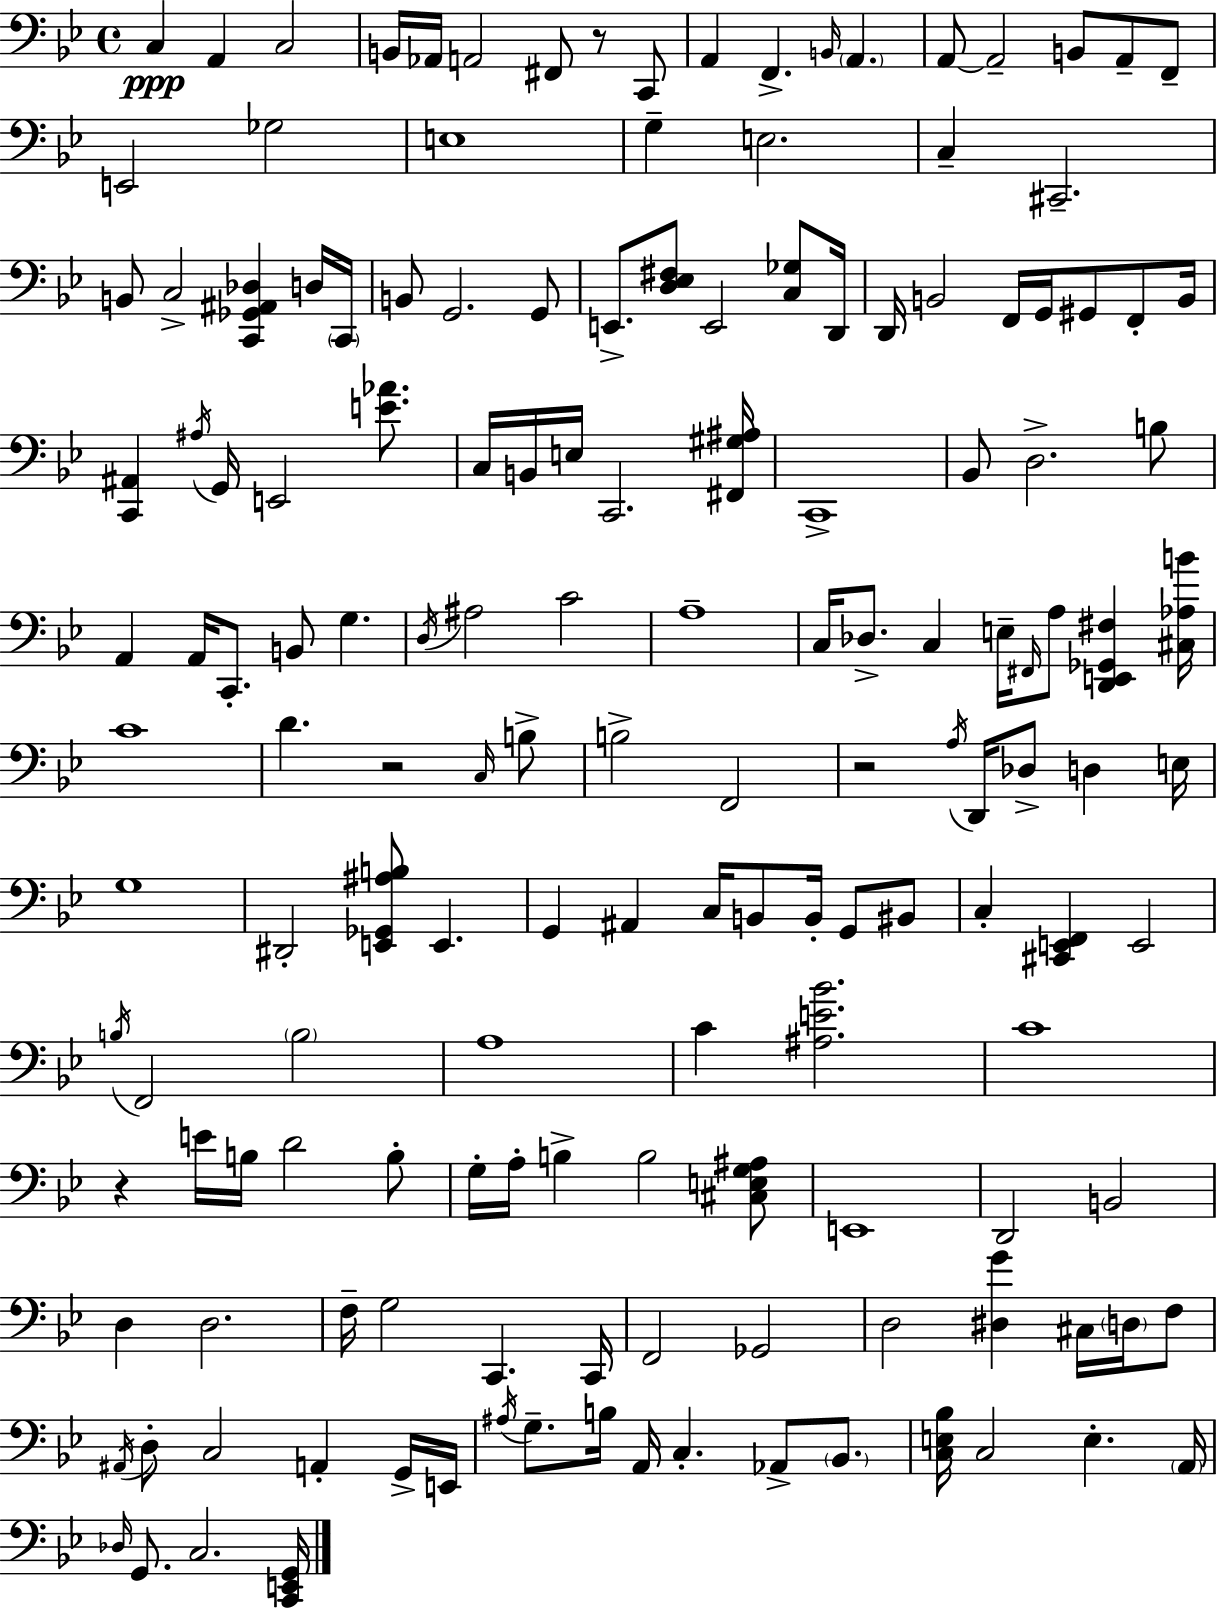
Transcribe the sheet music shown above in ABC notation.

X:1
T:
M:C
L:1/8
K:Gm clef=bass
!ppp!C,2 A,,2 C,4 | =B,,/2 _A,,/2 =A,,4 ^F,, z C,, | A,,2 !accent!F,,3 {=B,,/2} A,,3 | A,,- !tenuto!A,,4 =B,, !tenuto!A,, !tenuto!F,, |
=E,,4 _G,4 | =E,8 | !tenuto!G,2 =E,6 | !tenuto!C,2 !tenuto!^C,,6 |
=B,, !accent!C,4 [C,,_G,,^A,,_D,]2 =D,/2 C,,/2 | =B,, G,,6 G,, | !accent!=E,,3/2 [D,_E,^F,] =E,,4 [C,_G,] D,,/2 | D,,/2 =B,,4 F,,/2 G,,/2 ^G,, .F,, =B,,/2 |
[C,,^A,,]2 {/^A,/2} G,,/2 =E,,4 [=E_A]3/2 | C,/2 =B,,/2 =E,/2 C,,6 [^F,,^G,^A,]/2 | !accent!C,,8 | B,, !accent!D,6 =B, |
A,,2 A,,/2 .C,,3/2 =B,, G,3 | {/D,/2} ^A,4 C4 | !tenuto!A,8 | C,/2 !accent!_D,3/2 C,2 !tenuto!=E,/2 {^F,,/2} A, [=D,,=E,,_G,,^F,]2 [^C,_A,=B]/2 |
C8 | D3 z4 {C,/2} !accent!=B, | !accent!=B,4 F,,4 | z4 {/A,/2} D,,/2 !accent!_D, =D,2 =E,/2 |
G,8 | .^D,,4 [=E,,_G,,^A,=B,] =E,,3 | G,,2 ^A,,2 C,/2 =B,, .=B,,/2 G,, ^B,, | .C,2 [^C,,=E,,F,,]2 =E,,4 |
{/=B,/2} F,,4 =B,4 | A,8 | C2 [^A,=EB]6 | C8 |
z2 =E/2 =B,/2 D4 .=B, | .G,/2 .A,/2 !accent!=B,2 =B,4 [^C,=E,G,^A,] | =E,,8 | D,,4 =B,,4 |
D,2 D,6 | !tenuto!F,/2 G,4 C,,3 C,,/2 | F,,4 _G,,4 | D,4 [^D,G]2 ^C,/2 =D,/2 F, |
{/^A,,/2} .D, C,4 .=A,,2 !accent!G,,/2 =E,,/2 | {/^A,/2} !tenuto!G,3/2 =B,/2 =A,,/2 .C,3 !accent!_A,, _B,,3/2 | [C,=E,B,]/2 C,4 .=E,3 A,,/2 | {_D,/2} G,,3/2 C,6 [C,,=E,,G,,]/2 |]